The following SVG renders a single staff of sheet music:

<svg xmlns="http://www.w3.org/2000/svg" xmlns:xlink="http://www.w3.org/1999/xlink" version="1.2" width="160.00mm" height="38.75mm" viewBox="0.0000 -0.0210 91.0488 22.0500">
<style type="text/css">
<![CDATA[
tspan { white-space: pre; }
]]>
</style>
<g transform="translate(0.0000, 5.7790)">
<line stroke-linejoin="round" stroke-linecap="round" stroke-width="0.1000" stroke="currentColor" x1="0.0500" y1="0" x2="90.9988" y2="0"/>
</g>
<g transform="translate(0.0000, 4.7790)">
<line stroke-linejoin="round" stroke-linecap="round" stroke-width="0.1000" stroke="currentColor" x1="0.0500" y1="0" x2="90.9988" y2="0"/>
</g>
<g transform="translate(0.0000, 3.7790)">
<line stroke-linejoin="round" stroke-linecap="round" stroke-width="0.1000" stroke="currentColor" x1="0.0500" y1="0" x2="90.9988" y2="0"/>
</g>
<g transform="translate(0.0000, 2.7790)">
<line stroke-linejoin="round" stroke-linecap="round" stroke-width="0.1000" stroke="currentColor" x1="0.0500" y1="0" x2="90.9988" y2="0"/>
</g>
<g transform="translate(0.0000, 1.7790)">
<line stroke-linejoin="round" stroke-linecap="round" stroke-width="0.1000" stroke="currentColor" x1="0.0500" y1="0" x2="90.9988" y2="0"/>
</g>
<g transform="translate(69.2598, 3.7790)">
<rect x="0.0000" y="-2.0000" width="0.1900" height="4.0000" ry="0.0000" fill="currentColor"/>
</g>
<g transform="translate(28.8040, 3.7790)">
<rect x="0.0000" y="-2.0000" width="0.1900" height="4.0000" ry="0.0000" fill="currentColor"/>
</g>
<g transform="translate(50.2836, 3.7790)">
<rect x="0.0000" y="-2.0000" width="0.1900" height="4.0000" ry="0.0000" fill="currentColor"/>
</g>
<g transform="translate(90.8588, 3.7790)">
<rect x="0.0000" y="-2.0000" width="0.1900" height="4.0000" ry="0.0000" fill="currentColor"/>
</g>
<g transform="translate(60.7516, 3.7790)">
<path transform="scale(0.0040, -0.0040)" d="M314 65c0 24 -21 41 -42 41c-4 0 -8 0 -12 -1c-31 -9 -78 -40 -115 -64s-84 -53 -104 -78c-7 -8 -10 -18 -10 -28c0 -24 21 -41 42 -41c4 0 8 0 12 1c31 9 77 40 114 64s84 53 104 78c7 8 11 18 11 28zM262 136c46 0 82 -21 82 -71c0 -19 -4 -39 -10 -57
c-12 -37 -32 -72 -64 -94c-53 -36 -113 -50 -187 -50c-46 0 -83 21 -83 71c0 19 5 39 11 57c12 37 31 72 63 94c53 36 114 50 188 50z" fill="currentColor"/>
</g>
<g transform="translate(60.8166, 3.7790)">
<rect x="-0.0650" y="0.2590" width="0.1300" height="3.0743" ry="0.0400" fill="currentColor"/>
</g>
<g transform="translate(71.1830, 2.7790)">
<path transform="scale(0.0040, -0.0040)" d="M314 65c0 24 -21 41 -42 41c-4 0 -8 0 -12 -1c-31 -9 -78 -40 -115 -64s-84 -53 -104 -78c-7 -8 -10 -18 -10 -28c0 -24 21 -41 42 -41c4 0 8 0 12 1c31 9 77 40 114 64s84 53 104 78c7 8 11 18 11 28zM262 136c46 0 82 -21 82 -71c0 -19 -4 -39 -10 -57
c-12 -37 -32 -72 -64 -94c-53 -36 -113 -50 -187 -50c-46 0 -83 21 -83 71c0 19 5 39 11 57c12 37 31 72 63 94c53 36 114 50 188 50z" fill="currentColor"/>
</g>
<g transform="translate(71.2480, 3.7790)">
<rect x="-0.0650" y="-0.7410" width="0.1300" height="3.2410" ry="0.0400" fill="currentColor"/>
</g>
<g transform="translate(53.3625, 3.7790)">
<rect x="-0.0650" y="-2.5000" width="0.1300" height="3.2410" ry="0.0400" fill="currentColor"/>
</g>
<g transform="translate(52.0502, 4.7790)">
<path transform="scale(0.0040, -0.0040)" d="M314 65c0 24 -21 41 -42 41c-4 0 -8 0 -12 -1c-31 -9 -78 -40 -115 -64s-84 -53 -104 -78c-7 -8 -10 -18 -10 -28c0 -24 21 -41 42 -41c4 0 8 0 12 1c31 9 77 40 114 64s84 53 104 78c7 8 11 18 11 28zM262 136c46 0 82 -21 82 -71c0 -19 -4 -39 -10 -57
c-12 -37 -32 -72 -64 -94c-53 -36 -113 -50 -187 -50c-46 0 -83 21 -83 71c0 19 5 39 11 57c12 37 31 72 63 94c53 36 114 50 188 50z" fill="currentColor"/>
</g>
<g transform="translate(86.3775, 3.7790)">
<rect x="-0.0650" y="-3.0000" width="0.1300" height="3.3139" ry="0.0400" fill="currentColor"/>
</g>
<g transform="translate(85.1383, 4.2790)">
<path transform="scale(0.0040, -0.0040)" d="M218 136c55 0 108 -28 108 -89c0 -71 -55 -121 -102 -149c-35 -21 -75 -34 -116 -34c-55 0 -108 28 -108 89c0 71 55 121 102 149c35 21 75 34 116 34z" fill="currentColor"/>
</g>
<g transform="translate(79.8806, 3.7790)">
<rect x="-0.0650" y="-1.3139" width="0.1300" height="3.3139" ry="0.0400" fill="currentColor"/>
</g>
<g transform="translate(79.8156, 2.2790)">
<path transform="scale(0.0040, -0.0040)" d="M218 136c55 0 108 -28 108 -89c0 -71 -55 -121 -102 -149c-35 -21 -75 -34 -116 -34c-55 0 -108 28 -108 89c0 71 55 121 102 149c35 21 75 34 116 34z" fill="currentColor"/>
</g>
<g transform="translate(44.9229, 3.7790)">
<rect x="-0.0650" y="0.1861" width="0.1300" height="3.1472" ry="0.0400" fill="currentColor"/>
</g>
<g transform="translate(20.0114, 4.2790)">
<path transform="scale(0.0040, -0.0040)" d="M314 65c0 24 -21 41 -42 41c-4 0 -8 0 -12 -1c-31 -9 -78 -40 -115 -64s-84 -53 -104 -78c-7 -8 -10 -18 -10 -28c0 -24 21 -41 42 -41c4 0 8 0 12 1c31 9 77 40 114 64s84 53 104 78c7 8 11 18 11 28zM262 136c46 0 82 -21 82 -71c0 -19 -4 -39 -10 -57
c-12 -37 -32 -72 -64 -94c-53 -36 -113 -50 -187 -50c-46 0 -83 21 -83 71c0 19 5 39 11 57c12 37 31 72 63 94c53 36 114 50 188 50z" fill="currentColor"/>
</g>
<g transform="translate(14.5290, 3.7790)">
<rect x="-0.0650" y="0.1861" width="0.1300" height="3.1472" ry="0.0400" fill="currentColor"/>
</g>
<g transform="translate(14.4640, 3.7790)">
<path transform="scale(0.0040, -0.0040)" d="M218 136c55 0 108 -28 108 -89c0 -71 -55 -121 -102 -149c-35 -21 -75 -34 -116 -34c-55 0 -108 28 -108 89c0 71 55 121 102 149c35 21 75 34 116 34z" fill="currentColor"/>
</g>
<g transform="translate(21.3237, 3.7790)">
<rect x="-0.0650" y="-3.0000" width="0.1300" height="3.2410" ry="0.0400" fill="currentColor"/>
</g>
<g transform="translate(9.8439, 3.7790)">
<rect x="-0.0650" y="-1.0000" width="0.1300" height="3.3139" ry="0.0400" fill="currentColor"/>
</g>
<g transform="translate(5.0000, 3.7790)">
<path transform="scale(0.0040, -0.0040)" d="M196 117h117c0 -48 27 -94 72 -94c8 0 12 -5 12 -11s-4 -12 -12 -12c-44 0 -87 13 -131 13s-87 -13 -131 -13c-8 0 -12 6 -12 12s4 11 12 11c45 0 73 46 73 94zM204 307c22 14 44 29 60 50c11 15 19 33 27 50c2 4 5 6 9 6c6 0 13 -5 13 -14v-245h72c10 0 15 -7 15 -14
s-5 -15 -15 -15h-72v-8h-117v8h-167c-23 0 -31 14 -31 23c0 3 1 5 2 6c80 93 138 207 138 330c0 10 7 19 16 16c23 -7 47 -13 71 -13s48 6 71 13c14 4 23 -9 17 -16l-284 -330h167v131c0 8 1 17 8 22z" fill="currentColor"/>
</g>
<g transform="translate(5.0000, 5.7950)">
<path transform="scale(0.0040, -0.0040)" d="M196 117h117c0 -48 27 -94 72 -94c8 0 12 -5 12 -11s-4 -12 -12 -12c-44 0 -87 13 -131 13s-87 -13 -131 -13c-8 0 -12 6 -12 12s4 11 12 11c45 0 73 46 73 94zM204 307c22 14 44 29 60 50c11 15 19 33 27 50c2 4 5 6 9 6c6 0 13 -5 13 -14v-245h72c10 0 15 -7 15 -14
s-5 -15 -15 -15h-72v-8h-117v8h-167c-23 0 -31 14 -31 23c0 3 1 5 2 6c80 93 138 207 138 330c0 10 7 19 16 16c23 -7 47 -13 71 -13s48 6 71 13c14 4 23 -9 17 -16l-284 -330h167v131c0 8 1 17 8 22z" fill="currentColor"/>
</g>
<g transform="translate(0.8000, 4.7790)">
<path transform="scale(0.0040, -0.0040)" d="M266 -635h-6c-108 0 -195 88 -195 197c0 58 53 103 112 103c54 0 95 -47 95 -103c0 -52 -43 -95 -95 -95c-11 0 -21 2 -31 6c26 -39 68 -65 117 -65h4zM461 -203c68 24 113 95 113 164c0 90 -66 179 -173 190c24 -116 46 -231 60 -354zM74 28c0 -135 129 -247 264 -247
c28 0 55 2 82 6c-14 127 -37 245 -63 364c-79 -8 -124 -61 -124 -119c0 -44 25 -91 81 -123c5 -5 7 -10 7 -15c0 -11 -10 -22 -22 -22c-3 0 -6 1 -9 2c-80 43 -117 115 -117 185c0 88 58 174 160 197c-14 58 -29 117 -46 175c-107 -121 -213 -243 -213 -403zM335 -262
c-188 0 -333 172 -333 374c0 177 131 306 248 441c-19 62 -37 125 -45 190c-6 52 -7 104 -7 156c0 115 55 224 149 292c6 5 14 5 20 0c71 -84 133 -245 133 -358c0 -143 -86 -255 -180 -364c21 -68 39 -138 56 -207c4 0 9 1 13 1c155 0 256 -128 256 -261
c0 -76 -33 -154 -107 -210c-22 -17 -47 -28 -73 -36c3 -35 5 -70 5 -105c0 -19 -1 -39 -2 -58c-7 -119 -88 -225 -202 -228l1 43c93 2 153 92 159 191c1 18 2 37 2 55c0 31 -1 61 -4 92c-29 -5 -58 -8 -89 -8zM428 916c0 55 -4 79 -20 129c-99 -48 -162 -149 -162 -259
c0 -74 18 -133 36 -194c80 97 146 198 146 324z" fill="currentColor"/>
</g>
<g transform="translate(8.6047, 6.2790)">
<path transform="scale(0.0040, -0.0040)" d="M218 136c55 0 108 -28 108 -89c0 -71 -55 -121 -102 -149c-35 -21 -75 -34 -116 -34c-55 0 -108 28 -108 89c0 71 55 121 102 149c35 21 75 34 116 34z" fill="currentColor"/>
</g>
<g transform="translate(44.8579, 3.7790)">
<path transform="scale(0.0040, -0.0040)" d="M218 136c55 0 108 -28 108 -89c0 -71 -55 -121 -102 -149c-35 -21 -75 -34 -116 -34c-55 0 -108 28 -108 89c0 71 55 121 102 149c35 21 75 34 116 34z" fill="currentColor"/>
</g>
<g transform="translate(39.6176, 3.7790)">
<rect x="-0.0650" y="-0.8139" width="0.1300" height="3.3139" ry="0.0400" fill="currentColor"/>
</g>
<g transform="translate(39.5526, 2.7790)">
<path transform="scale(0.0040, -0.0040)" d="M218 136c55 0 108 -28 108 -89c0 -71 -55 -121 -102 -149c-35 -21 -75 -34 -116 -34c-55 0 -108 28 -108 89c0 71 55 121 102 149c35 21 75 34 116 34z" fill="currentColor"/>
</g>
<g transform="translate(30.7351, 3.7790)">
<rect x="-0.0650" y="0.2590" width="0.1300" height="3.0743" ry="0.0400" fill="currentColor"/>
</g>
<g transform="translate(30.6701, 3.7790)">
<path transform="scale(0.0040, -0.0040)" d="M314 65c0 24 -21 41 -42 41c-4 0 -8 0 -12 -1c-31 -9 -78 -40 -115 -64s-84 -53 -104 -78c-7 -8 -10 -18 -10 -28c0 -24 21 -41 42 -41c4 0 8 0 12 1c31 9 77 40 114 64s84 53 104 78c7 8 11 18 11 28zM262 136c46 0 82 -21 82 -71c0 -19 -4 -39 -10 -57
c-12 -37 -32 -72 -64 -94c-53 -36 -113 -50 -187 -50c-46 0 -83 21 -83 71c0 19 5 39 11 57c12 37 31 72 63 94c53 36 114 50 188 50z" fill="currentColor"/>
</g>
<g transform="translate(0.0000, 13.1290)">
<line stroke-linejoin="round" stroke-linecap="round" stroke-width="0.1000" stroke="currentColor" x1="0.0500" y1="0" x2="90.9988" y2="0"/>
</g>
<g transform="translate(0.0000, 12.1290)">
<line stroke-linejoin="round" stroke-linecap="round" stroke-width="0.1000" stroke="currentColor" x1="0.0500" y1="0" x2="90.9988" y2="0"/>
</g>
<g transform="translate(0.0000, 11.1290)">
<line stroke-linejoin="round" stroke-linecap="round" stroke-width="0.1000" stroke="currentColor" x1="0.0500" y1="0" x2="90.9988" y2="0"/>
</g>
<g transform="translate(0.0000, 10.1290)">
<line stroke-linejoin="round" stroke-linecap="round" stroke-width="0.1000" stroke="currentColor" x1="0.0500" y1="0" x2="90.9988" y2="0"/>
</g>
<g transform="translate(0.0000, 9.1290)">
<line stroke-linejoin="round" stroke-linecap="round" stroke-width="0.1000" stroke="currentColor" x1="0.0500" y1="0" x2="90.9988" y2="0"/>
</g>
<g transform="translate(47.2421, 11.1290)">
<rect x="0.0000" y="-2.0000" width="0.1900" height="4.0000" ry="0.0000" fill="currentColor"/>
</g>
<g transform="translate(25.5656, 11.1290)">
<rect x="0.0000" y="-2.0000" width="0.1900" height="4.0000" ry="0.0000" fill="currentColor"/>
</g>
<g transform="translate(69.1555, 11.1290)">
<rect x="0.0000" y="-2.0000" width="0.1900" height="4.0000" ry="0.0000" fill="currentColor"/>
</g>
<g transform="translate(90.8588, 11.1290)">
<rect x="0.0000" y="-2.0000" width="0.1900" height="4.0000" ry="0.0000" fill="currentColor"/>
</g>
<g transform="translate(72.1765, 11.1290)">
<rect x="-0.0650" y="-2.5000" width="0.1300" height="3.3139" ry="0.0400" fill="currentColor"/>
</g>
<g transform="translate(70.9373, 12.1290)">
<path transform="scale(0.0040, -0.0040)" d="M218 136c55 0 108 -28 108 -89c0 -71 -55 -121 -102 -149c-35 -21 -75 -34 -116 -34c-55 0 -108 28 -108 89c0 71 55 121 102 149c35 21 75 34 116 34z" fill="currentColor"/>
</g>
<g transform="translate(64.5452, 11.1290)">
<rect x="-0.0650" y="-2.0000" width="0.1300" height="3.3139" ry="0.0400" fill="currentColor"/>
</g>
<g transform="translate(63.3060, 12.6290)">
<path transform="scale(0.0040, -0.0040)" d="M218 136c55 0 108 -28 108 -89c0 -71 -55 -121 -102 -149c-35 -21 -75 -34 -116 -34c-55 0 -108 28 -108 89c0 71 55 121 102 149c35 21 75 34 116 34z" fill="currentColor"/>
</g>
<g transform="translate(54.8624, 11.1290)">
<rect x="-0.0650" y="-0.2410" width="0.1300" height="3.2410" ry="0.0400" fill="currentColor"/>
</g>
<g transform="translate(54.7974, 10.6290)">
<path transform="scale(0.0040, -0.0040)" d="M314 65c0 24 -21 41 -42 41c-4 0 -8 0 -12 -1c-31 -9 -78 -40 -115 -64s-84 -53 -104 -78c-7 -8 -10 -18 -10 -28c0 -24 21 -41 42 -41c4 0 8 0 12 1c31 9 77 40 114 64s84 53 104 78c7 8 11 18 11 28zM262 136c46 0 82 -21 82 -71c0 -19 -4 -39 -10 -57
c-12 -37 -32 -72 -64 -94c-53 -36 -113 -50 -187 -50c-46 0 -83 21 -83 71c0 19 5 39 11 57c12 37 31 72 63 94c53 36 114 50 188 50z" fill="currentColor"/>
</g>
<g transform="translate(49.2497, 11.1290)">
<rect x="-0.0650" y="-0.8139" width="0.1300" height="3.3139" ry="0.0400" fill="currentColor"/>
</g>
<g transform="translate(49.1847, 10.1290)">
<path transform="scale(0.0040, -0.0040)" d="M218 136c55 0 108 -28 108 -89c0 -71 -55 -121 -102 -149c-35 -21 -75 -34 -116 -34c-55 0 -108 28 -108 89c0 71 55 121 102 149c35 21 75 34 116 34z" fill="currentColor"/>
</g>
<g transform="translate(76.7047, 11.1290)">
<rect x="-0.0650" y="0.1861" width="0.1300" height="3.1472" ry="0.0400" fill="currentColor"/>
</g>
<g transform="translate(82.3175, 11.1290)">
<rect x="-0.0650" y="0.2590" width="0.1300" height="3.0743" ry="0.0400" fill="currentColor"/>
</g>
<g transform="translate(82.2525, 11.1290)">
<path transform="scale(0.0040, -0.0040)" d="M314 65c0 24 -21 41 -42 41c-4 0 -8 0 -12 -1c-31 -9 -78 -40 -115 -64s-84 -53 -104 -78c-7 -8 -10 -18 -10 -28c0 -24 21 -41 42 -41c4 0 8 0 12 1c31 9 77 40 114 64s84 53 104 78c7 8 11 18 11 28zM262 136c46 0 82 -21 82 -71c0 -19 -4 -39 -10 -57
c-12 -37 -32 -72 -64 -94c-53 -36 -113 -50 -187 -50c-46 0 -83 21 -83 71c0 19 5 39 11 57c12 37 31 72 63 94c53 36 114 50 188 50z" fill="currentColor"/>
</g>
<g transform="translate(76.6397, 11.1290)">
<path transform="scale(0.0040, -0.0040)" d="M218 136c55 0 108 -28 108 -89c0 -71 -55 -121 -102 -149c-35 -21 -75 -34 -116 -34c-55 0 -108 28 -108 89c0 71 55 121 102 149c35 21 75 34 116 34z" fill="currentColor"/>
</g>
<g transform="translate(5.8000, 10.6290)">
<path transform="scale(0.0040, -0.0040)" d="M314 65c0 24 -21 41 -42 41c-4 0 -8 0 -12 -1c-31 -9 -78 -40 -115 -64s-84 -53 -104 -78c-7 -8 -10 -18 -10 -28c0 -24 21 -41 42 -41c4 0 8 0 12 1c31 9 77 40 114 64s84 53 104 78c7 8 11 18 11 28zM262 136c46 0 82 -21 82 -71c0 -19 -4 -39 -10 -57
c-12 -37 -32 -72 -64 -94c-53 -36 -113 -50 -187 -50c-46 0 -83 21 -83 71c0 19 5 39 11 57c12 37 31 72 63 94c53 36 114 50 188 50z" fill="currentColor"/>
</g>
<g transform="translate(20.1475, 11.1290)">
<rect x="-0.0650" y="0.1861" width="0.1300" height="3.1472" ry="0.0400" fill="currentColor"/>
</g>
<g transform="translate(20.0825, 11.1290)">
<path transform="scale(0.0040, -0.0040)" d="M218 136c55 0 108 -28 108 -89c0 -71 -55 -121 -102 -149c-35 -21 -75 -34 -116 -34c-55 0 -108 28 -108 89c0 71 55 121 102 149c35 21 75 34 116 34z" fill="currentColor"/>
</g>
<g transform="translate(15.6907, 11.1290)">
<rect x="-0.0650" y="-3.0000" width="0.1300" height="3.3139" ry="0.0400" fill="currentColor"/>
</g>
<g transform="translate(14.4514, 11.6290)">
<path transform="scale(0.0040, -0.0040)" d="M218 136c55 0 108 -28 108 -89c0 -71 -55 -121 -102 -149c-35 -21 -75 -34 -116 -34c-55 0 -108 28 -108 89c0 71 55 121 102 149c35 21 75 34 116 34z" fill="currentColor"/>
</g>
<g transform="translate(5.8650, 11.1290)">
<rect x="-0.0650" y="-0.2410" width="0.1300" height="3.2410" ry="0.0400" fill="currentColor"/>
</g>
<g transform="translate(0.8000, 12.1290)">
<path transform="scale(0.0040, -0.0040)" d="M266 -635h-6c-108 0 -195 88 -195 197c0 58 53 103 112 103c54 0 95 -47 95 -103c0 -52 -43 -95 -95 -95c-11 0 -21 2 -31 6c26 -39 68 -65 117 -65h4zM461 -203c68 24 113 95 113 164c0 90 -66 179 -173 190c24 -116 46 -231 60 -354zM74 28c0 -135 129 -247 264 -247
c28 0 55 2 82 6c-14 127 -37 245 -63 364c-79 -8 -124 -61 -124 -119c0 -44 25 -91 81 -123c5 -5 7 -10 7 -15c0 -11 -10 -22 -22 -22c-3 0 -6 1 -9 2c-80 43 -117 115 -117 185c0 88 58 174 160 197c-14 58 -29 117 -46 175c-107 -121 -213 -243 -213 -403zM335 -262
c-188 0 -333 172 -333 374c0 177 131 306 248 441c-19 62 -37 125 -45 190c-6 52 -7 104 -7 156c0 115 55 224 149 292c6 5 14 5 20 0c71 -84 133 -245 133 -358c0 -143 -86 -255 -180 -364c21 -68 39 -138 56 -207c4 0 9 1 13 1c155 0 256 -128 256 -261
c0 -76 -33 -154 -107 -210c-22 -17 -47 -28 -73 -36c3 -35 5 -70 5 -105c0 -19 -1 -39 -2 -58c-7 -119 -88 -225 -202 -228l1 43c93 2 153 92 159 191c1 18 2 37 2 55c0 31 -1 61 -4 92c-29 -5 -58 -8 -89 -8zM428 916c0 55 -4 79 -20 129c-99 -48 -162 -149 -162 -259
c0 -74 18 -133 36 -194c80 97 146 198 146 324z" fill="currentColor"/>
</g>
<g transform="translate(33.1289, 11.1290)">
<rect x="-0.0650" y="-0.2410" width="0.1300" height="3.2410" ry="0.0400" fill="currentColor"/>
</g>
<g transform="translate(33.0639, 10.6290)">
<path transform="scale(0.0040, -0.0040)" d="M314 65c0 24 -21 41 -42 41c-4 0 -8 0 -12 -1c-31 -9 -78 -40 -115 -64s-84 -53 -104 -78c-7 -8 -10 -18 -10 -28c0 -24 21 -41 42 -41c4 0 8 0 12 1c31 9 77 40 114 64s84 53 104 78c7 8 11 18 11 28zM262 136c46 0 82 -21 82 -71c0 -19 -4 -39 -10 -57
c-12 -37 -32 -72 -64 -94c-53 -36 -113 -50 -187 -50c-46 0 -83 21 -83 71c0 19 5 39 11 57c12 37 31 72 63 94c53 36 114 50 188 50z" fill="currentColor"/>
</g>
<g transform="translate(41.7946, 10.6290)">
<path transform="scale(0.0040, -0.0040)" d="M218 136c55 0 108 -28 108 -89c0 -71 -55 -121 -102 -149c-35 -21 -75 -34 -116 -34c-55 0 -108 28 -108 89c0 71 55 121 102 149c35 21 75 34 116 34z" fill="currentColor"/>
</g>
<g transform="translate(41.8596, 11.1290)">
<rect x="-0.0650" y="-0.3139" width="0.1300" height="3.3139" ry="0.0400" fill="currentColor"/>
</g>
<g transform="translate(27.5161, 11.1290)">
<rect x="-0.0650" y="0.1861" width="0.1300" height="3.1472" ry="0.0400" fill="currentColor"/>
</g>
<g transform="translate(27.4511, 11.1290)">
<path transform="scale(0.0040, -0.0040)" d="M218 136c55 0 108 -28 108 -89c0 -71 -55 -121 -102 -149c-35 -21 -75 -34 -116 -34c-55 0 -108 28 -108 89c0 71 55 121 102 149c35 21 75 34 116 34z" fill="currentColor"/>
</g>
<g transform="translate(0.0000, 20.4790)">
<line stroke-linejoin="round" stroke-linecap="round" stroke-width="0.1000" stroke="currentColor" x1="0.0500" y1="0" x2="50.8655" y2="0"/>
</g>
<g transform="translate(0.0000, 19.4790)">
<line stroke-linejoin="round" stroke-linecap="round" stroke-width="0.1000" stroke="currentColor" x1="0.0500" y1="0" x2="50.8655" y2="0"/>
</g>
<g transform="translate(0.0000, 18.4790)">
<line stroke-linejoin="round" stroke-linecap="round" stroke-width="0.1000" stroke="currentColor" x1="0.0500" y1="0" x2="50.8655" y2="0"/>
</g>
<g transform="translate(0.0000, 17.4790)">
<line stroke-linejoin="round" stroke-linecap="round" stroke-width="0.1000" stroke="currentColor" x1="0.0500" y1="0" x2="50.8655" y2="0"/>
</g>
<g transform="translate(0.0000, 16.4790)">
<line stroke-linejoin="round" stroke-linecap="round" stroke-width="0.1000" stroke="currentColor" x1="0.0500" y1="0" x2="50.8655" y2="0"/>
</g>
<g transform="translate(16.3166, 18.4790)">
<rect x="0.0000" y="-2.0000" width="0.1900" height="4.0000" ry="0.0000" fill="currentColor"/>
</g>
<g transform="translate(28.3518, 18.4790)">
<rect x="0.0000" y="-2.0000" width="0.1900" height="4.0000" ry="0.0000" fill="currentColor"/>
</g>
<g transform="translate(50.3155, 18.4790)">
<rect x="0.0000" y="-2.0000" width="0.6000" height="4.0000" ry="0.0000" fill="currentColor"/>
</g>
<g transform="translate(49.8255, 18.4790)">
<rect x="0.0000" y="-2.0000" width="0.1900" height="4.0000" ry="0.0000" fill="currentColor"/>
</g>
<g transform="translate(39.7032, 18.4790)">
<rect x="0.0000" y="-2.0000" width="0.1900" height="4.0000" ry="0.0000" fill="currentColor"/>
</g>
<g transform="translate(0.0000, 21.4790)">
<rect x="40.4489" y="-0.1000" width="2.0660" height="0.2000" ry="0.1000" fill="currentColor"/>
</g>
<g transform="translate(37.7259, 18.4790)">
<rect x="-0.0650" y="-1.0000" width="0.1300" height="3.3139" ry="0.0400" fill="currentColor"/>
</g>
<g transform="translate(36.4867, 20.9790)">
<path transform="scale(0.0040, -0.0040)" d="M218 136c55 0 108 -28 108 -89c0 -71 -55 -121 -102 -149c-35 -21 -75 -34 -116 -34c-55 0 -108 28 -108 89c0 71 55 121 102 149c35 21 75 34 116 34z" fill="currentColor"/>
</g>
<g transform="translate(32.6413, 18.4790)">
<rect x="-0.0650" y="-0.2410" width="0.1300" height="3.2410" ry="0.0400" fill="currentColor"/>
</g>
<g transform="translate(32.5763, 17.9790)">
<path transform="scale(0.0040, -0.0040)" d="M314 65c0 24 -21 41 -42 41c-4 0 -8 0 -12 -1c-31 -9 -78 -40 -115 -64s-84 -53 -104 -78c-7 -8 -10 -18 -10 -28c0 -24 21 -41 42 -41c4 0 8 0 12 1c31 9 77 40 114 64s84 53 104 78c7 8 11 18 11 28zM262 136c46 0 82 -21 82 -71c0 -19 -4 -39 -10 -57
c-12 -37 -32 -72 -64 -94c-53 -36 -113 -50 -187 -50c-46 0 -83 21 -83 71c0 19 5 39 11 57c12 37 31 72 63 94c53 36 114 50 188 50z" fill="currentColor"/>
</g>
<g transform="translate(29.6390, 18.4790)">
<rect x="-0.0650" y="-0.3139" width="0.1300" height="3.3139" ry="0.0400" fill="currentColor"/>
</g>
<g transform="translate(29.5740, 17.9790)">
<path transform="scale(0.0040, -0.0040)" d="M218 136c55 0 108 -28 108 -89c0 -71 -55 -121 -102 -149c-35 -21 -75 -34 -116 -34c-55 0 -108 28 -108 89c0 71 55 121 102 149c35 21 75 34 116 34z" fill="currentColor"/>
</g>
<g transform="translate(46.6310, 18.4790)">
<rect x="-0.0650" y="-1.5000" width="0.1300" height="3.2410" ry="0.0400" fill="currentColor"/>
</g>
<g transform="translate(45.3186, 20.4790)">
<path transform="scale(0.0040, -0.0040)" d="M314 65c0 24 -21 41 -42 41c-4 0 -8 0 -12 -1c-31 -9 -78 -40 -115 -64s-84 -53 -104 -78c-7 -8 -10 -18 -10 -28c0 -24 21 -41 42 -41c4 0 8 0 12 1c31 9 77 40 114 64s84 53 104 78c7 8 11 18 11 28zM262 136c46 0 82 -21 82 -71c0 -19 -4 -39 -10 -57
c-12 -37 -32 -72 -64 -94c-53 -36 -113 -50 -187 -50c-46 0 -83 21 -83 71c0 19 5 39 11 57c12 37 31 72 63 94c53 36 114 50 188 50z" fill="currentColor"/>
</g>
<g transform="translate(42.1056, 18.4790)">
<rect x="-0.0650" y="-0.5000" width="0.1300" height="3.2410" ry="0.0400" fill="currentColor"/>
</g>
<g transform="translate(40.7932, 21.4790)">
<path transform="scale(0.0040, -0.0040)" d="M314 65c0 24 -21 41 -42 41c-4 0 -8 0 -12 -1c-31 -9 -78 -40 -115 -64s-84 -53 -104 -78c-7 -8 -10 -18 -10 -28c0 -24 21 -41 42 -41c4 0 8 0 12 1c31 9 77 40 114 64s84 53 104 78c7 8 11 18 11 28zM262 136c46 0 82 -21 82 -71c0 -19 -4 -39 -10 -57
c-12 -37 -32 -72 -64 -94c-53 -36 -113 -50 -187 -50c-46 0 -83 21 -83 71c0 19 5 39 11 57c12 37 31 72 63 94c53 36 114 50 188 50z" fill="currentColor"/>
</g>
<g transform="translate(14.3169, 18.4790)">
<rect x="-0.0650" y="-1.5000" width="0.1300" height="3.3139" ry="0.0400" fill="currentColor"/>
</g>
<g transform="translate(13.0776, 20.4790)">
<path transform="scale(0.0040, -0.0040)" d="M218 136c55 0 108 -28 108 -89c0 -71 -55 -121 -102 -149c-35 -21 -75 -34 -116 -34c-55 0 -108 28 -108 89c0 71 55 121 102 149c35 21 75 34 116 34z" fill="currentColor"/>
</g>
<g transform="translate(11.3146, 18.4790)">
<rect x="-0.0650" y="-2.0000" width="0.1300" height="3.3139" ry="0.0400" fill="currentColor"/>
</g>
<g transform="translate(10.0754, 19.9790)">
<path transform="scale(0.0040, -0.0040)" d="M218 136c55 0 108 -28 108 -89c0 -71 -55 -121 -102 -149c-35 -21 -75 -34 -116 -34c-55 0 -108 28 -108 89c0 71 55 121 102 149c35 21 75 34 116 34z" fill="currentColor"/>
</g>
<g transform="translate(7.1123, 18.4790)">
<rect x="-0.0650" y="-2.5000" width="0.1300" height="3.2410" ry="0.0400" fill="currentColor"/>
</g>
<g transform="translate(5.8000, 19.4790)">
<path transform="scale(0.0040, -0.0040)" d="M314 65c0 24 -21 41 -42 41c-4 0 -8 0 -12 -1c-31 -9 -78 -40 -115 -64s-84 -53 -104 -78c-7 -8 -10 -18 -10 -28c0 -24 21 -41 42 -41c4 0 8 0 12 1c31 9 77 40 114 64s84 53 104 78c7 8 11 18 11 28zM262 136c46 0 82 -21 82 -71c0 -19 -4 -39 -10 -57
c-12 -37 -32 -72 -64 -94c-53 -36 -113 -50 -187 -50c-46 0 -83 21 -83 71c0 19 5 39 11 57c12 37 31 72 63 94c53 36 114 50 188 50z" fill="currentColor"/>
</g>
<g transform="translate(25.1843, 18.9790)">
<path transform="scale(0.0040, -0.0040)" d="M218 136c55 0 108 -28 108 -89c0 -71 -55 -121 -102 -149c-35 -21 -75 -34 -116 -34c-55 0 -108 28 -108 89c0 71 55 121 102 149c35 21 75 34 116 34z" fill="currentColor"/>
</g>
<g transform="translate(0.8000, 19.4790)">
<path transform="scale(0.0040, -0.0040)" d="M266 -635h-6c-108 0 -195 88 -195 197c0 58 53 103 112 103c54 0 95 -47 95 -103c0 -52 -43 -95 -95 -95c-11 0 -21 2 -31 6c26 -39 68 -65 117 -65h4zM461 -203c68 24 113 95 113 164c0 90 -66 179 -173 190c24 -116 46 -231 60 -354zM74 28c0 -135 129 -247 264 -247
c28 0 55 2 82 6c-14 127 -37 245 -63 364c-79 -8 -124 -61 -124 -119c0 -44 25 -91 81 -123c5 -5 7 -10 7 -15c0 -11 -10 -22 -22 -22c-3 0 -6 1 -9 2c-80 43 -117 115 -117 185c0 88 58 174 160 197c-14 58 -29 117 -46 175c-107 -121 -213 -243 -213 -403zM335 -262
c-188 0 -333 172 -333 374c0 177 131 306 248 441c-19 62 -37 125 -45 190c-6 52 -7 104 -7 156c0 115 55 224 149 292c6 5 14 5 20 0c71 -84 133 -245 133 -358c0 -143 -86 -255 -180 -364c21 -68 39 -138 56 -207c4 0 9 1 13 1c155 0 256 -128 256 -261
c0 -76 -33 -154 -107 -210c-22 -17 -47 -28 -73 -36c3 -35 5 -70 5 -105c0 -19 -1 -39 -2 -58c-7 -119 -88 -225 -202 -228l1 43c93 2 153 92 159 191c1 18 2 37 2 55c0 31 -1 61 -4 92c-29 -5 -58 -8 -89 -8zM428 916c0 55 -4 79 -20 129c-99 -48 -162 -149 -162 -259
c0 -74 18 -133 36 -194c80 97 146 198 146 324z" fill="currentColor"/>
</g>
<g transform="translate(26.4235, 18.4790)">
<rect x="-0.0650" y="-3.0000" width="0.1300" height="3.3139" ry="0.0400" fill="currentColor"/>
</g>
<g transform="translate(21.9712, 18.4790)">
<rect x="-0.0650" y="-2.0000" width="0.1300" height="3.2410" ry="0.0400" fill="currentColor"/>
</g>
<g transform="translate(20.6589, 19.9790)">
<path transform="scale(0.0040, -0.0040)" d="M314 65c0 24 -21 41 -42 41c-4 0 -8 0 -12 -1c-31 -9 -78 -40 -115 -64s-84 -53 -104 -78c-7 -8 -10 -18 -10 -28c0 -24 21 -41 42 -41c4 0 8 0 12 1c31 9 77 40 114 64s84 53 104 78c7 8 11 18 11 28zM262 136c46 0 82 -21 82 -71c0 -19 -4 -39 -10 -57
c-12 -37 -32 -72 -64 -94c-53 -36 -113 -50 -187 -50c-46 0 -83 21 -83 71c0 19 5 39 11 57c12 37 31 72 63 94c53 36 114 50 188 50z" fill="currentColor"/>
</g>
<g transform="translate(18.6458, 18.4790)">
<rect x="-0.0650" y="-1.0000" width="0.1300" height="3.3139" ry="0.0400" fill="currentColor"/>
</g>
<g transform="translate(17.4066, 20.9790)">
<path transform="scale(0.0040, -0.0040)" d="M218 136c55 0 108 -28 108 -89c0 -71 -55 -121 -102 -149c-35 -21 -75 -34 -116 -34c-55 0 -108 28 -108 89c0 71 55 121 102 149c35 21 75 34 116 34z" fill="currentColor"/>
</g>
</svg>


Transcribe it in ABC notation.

X:1
T:
M:4/4
L:1/8
K:C
D2 B2 A4 | B4 d2 B2 | G4 B4 | d4 e2 A2 |
c4 A2 B2 | B2 c4 c2 | d2 c4 F2 | G2 B2 B4 |
G4 F2 E2 | D2 F4 A2 | c2 c4 D2 | C4 E4 |]